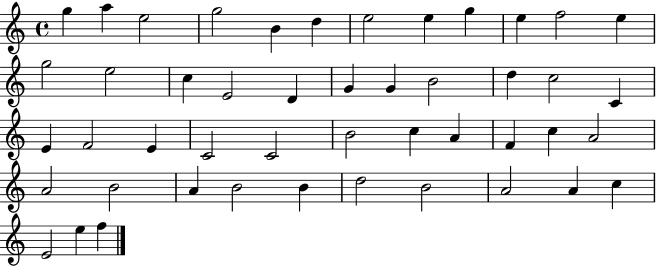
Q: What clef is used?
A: treble